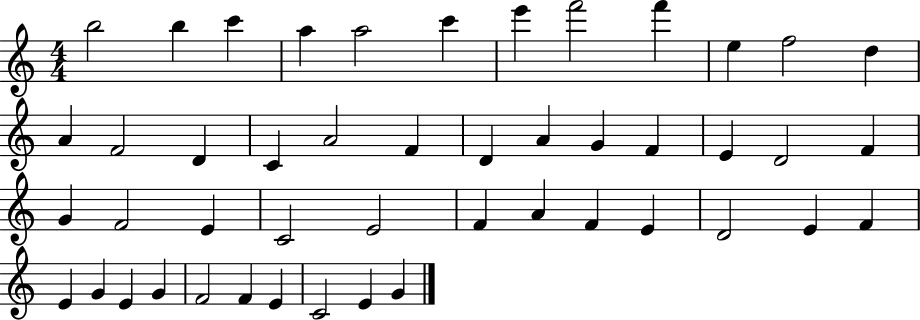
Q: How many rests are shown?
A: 0